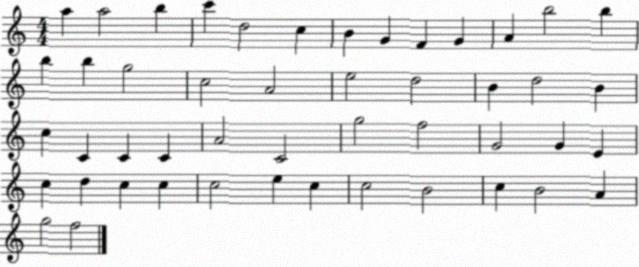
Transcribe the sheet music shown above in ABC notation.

X:1
T:
M:4/4
L:1/8
K:C
a2 a4 b2 | c'2 d4 c2 | B2 G2 F2 G2 | A2 b4 b2 |
b2 b2 g4 | c4 A4 | e4 d4 | B2 d4 B2 |
c2 C2 C2 C2 | A4 C4 | g4 f4 | G4 G2 E2 |
c2 d2 c2 c2 | c4 e2 c2 | c4 B4 | c2 B4 A2 |
g4 f4 |]